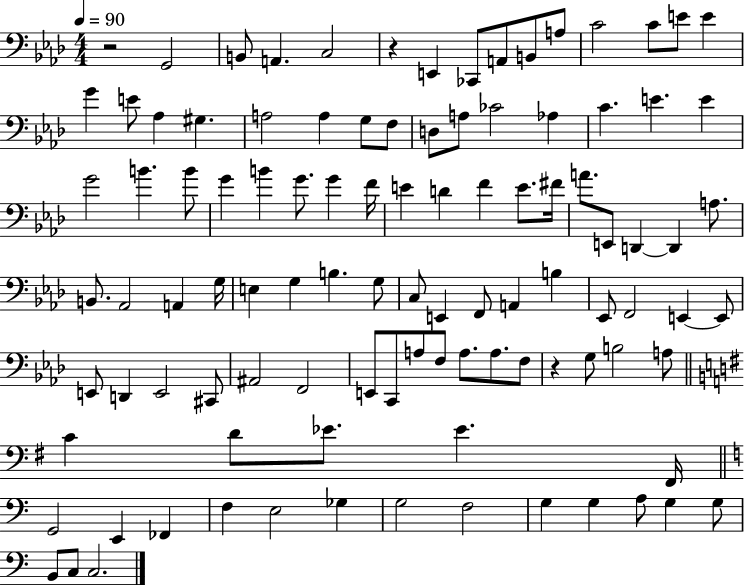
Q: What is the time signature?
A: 4/4